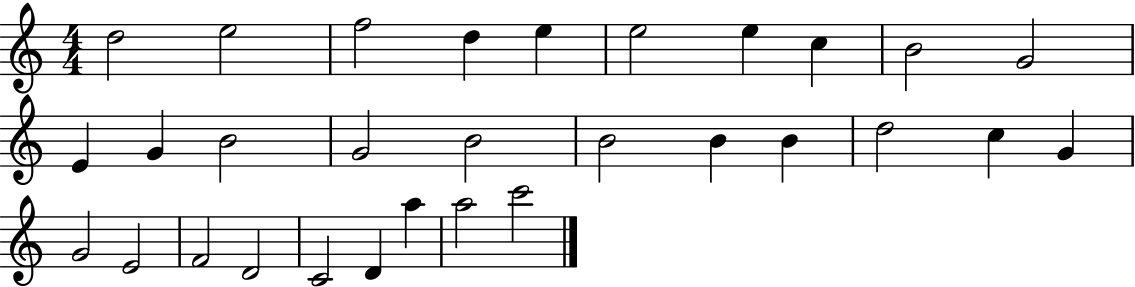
{
  \clef treble
  \numericTimeSignature
  \time 4/4
  \key c \major
  d''2 e''2 | f''2 d''4 e''4 | e''2 e''4 c''4 | b'2 g'2 | \break e'4 g'4 b'2 | g'2 b'2 | b'2 b'4 b'4 | d''2 c''4 g'4 | \break g'2 e'2 | f'2 d'2 | c'2 d'4 a''4 | a''2 c'''2 | \break \bar "|."
}